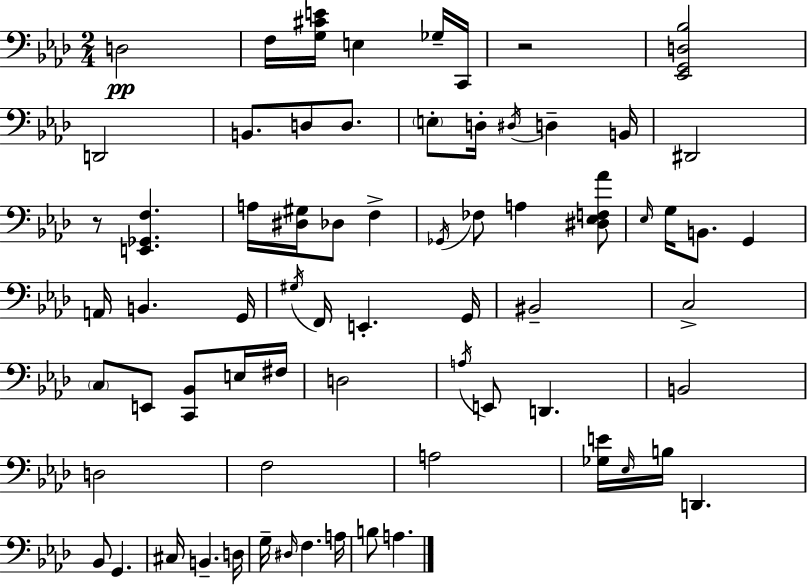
D3/h F3/s [G3,C#4,E4]/s E3/q Gb3/s C2/s R/h [Eb2,G2,D3,Bb3]/h D2/h B2/e. D3/e D3/e. E3/e D3/s {D#3/s} D3/q B2/s D#2/h R/e [E2,Gb2,F3]/q. A3/s [D#3,G#3]/s Db3/e F3/q {Gb2/s} Fb3/e A3/q [D#3,Eb3,F3,Ab4]/e {Eb3/s} G3/s B2/e. G2/q A2/s B2/q. G2/s {G#3/s} F2/s E2/q. G2/s B#2/h C3/h C3/e E2/e [C2,Bb2]/e E3/s F#3/s D3/h {A3/s} E2/e D2/q. B2/h D3/h F3/h A3/h [Gb3,E4]/s {Eb3/s} B3/s D2/q. Bb2/e G2/q. C#3/s B2/q. D3/s G3/s {D#3/s} F3/q. A3/s B3/e A3/q.